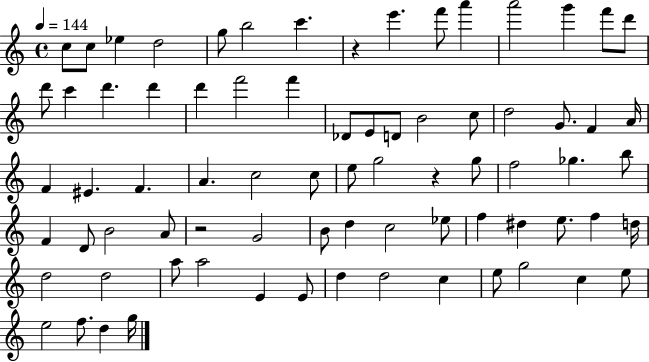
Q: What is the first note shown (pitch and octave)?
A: C5